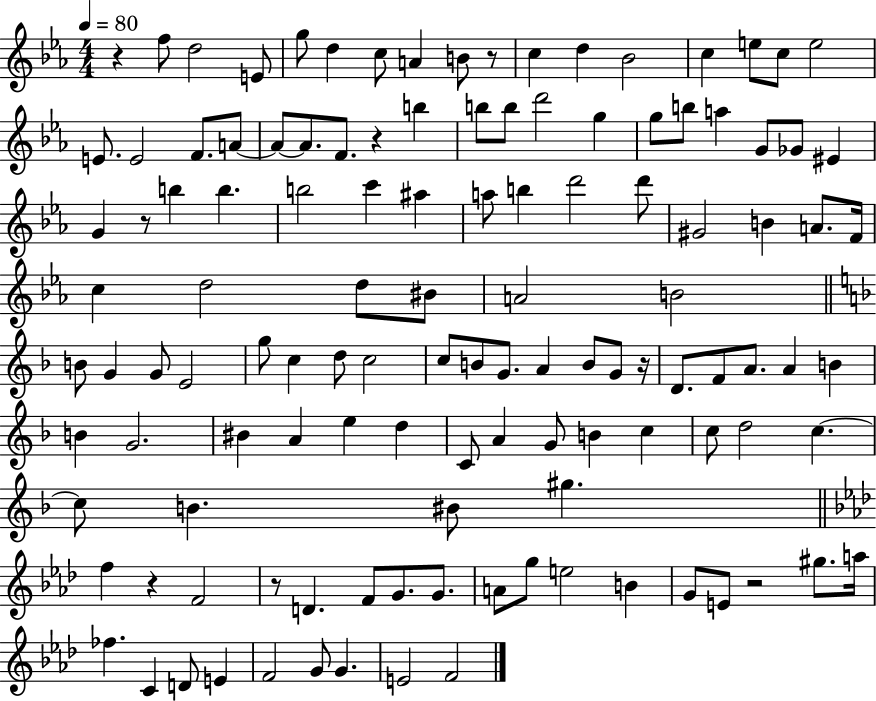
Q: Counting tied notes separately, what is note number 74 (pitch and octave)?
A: G4